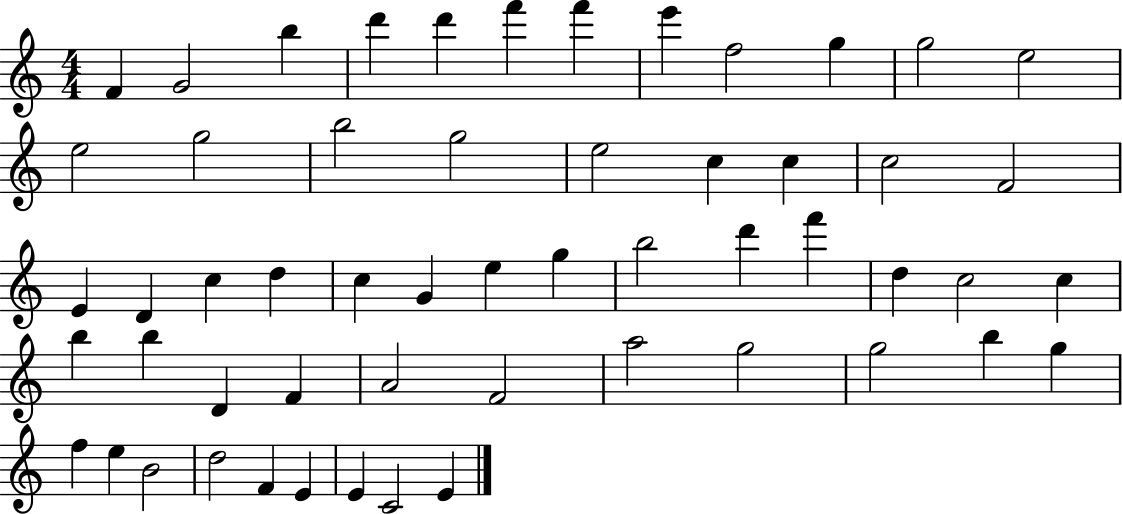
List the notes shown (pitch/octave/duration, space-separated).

F4/q G4/h B5/q D6/q D6/q F6/q F6/q E6/q F5/h G5/q G5/h E5/h E5/h G5/h B5/h G5/h E5/h C5/q C5/q C5/h F4/h E4/q D4/q C5/q D5/q C5/q G4/q E5/q G5/q B5/h D6/q F6/q D5/q C5/h C5/q B5/q B5/q D4/q F4/q A4/h F4/h A5/h G5/h G5/h B5/q G5/q F5/q E5/q B4/h D5/h F4/q E4/q E4/q C4/h E4/q